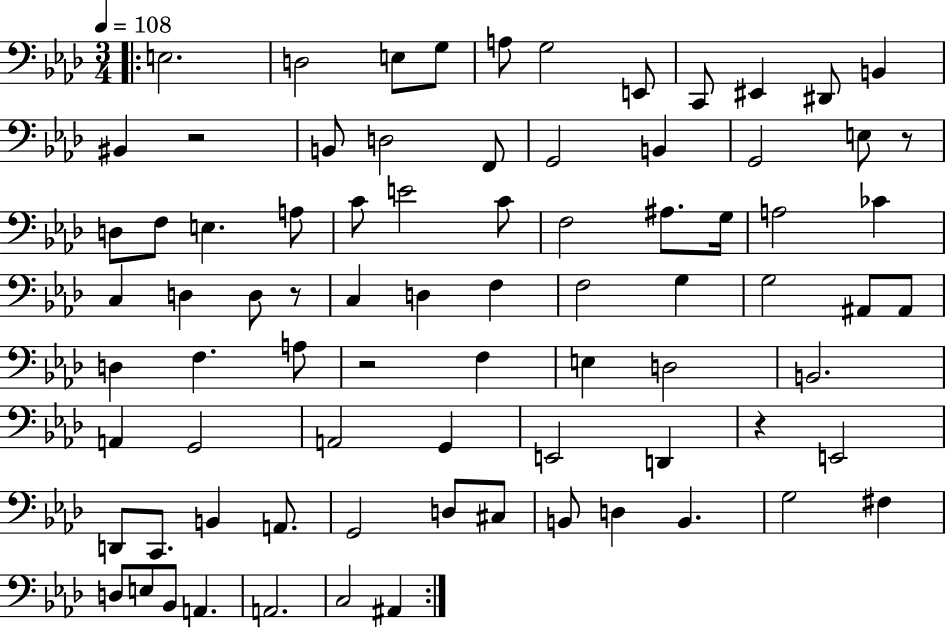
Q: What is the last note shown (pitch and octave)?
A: A#2